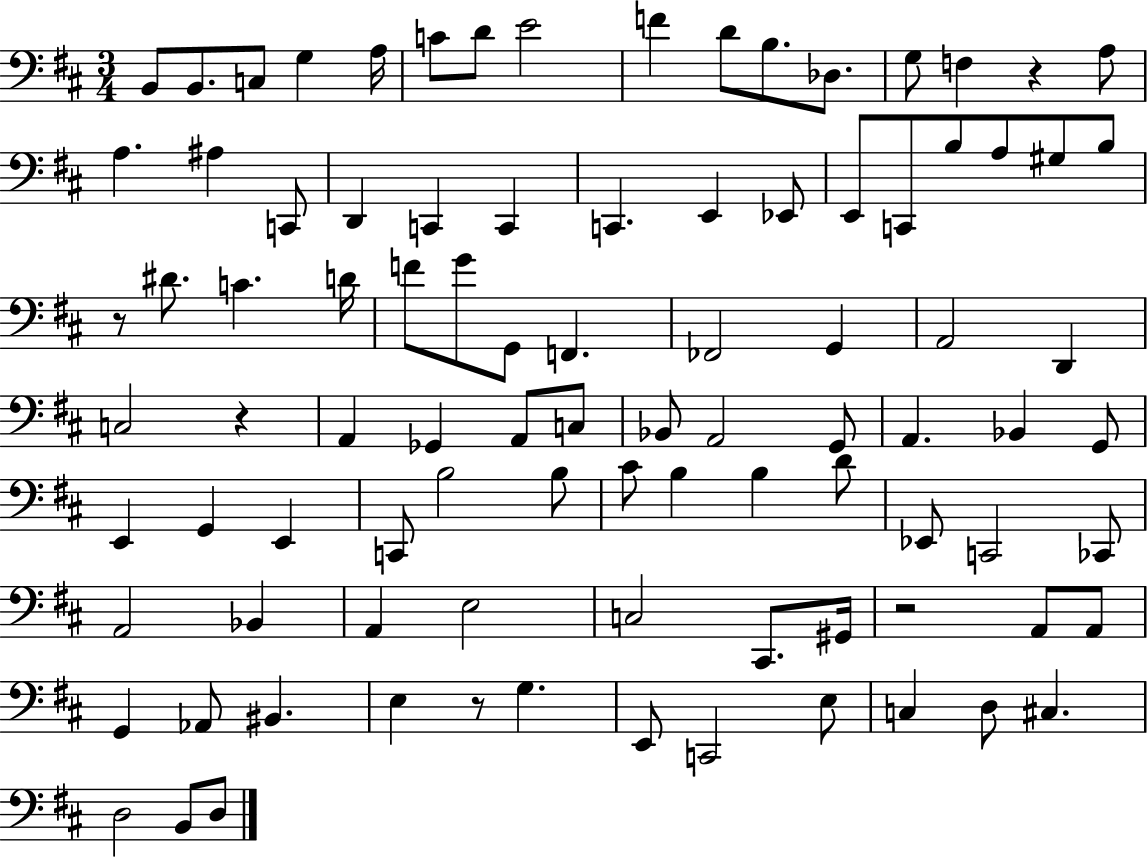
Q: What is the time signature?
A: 3/4